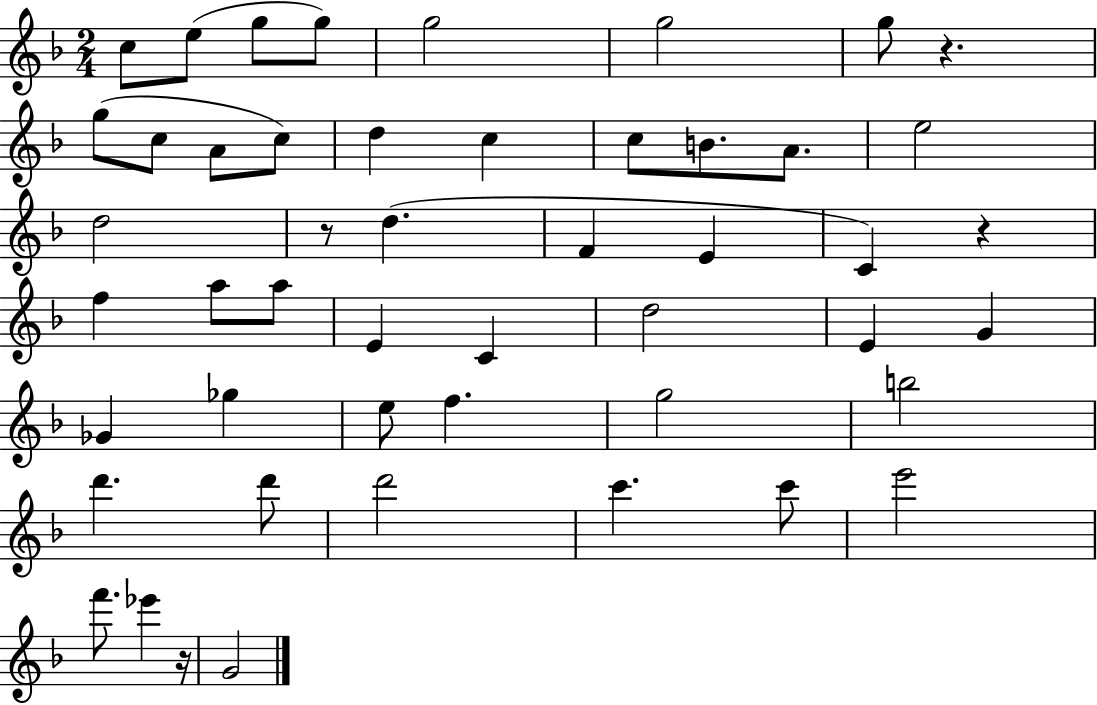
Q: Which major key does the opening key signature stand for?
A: F major